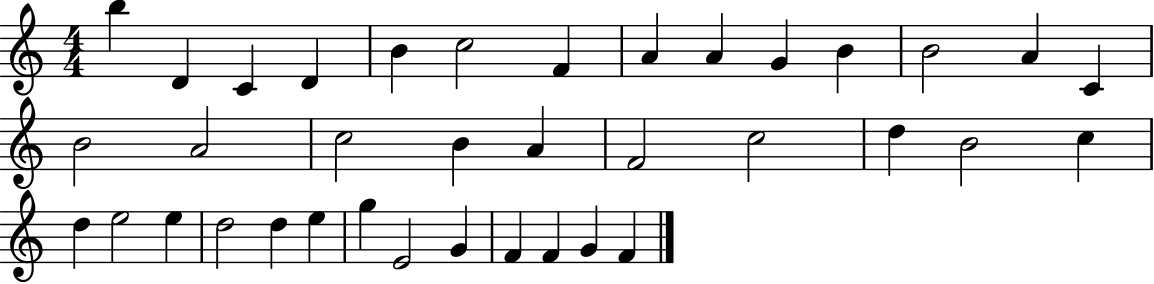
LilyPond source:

{
  \clef treble
  \numericTimeSignature
  \time 4/4
  \key c \major
  b''4 d'4 c'4 d'4 | b'4 c''2 f'4 | a'4 a'4 g'4 b'4 | b'2 a'4 c'4 | \break b'2 a'2 | c''2 b'4 a'4 | f'2 c''2 | d''4 b'2 c''4 | \break d''4 e''2 e''4 | d''2 d''4 e''4 | g''4 e'2 g'4 | f'4 f'4 g'4 f'4 | \break \bar "|."
}